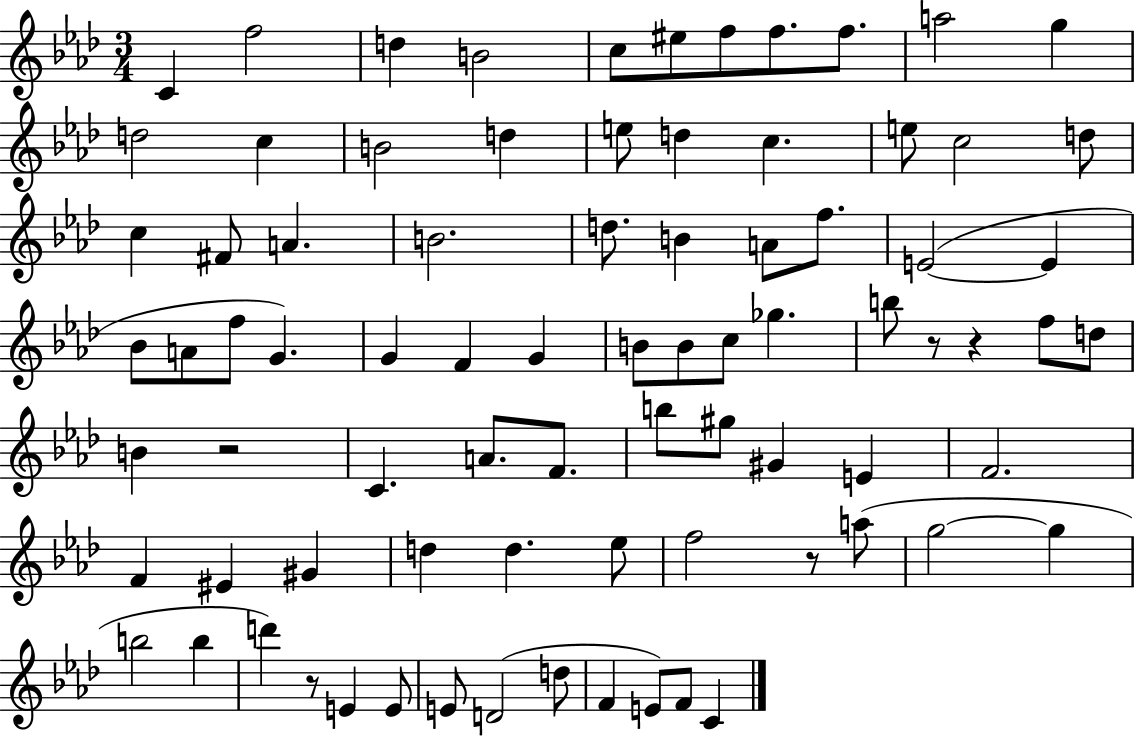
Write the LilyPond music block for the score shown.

{
  \clef treble
  \numericTimeSignature
  \time 3/4
  \key aes \major
  c'4 f''2 | d''4 b'2 | c''8 eis''8 f''8 f''8. f''8. | a''2 g''4 | \break d''2 c''4 | b'2 d''4 | e''8 d''4 c''4. | e''8 c''2 d''8 | \break c''4 fis'8 a'4. | b'2. | d''8. b'4 a'8 f''8. | e'2~( e'4 | \break bes'8 a'8 f''8 g'4.) | g'4 f'4 g'4 | b'8 b'8 c''8 ges''4. | b''8 r8 r4 f''8 d''8 | \break b'4 r2 | c'4. a'8. f'8. | b''8 gis''8 gis'4 e'4 | f'2. | \break f'4 eis'4 gis'4 | d''4 d''4. ees''8 | f''2 r8 a''8( | g''2~ g''4 | \break b''2 b''4 | d'''4) r8 e'4 e'8 | e'8 d'2( d''8 | f'4 e'8) f'8 c'4 | \break \bar "|."
}